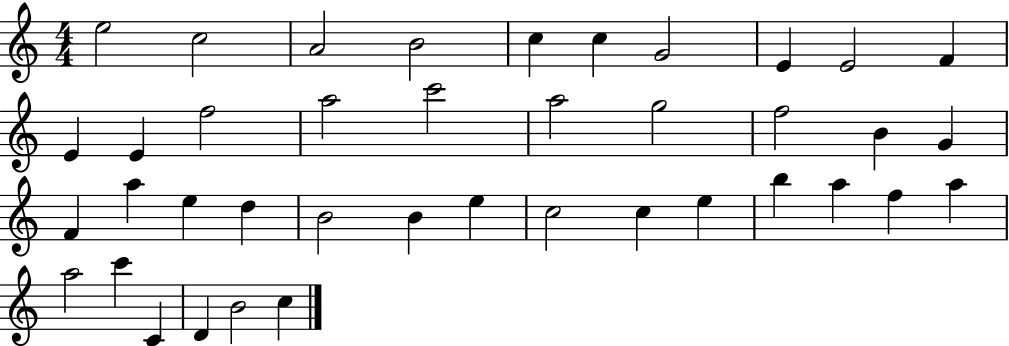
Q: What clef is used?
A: treble